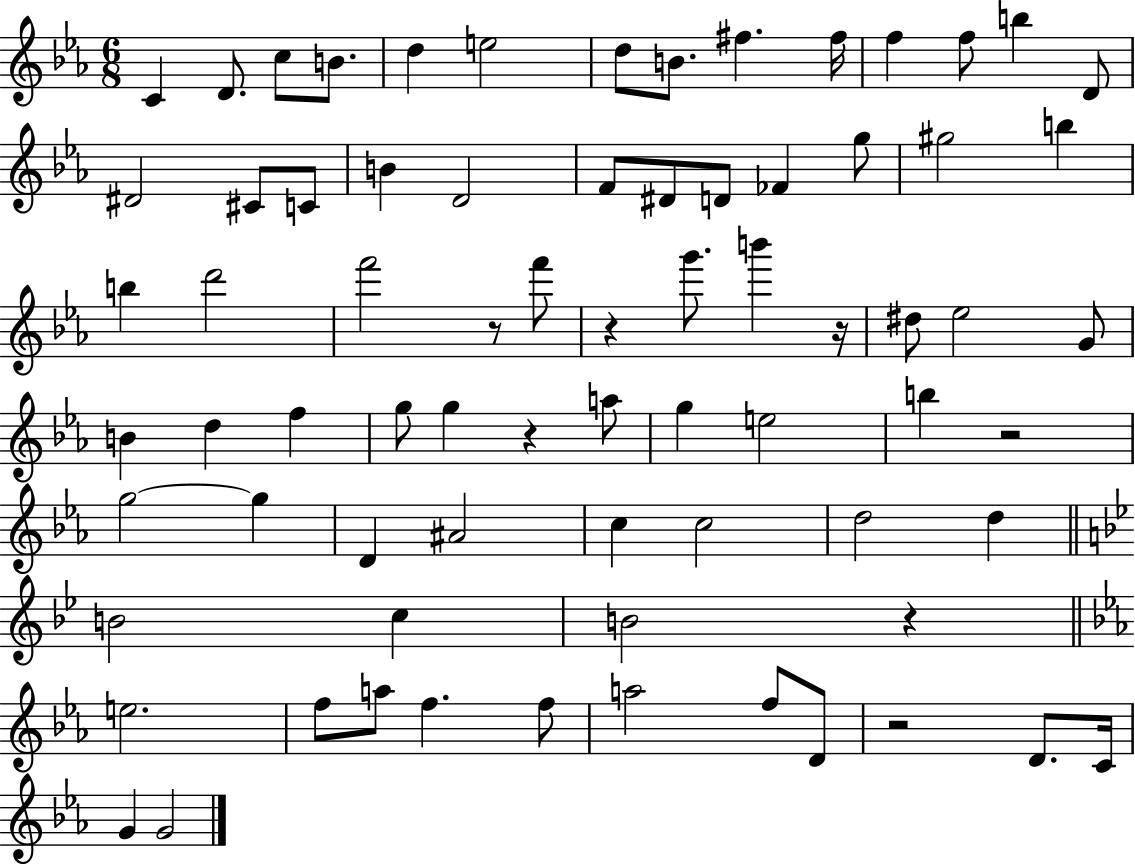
X:1
T:
M:6/8
L:1/8
K:Eb
C2 D3/2 c =B3/2 | d2 =e4 | d =B3/2 ^f3 ^f/2 | f2 f =b2 D |
^D4 ^C =C | =B2 D4 | F ^D =D _F2 g | ^g4 =b2 |
=b2 d'4 | f'4 z f' | z2 g'3/2 =b'2 z/2 | ^d e4 G |
=B2 d2 f2 | g g2 z2 =a | g2 =e4 | =b2 z4 |
g4- g2 | D2 ^A4 | c2 c4 | d4 d2 ||
K:Bb
=B4 c2 | =B4 z2 ||
K:Eb
=e6 | f =a f3 f | =a4 f D | z4 D3/2 C/2 |
G2 G4 |]